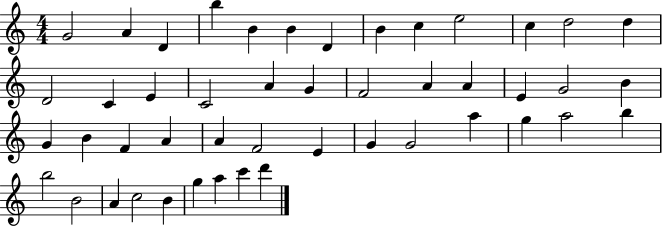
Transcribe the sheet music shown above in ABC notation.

X:1
T:
M:4/4
L:1/8
K:C
G4 A2 D2 | b2 B2 B2 D2 | B2 c2 e4 | c2 d4 d2 |
D4 C2 E2 | C4 A2 G2 | F4 A2 A2 | E2 G4 B2 |
G2 B2 F2 A2 | A2 F4 E2 | G2 G4 a2 | g2 a4 b2 |
b4 B4 | A2 c4 B2 | g2 a2 c'2 d'2 |]